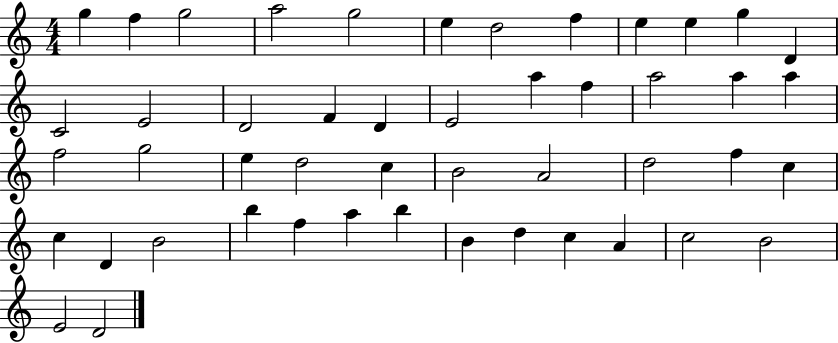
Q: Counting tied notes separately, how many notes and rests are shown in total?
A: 48